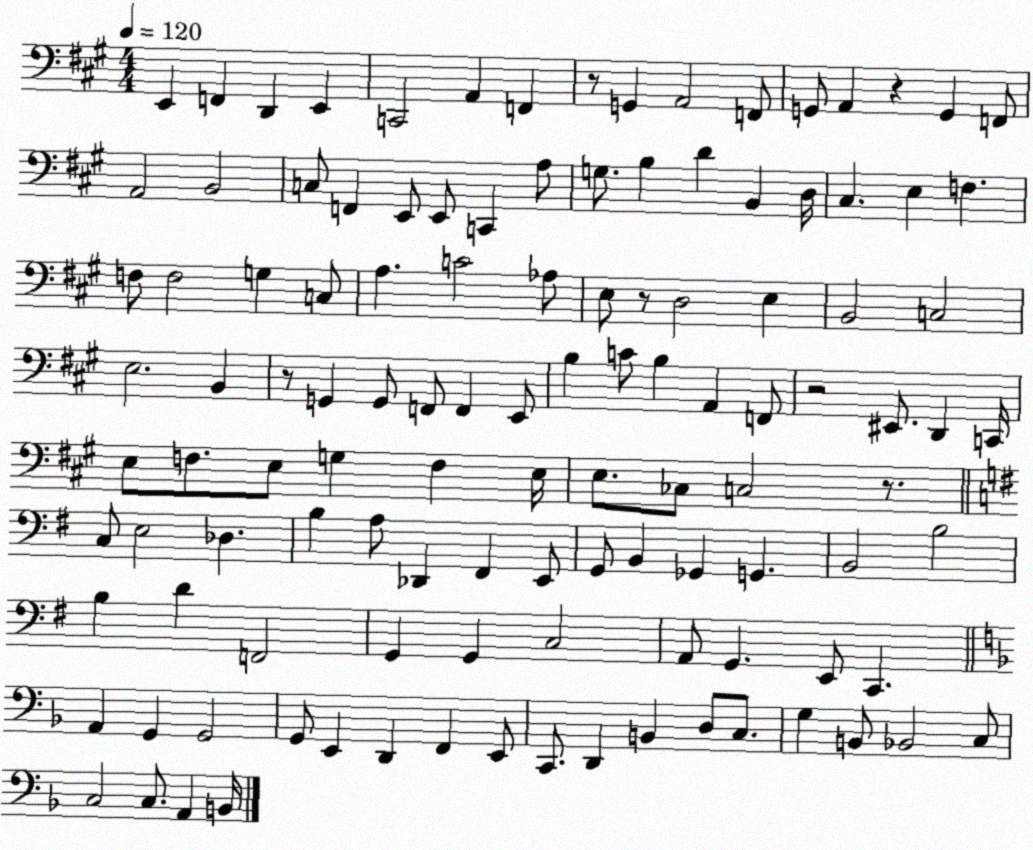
X:1
T:
M:4/4
L:1/8
Q:1/4=120
K:A clef=bass
E,,2 =F,,2 D,,2 E,,2 | =C,,4 A,,2 =F,,2 | z =G,,2 A,,4 =F,, | =G,, A,,2 z2 =G,,2 =F,, |
A,,4 B,,4 | =C, =F,,2 E,, E,, =C,,2 A, | =G,3/2 B,2 D2 B,,2 D,/2 | C,3 E,2 =F,3 |
=F, =F,4 =G,2 =C, | A,3 =C4 _A, | E, z D,4 E,2 | B,,4 =C,4 |
E,6 B,,2 | z =G,,2 =G,, =F,, =F,,2 E,, | B,2 =C B,2 A,,2 =F,, | z4 ^E,,3/2 D,,2 =C,,/2 |
E, =F,3/2 E, =G,2 =F,2 E,/2 | E,3/2 _C, =C,4 z3/2 ||
K:Em clef=bass
C, E,4 _D,3 | B,2 A, _D,,2 F,,2 E,, | G,, B,,2 _G,,2 =G,,3 | B,,4 B,4 |
B,2 D2 =F,,4 | G,,2 G,,2 C,4 | A,, G,,3 E,, C,,3 ||
K:F clef=bass
A,,2 G,,2 G,,4 | G,, E,,2 D,,2 F,,2 E,, | C,,3/2 D,,2 =B,,2 D, C,3/2 | G,2 =B,, _B,,4 C, |
C,4 C,3/2 A,,2 =B,,/2 |]